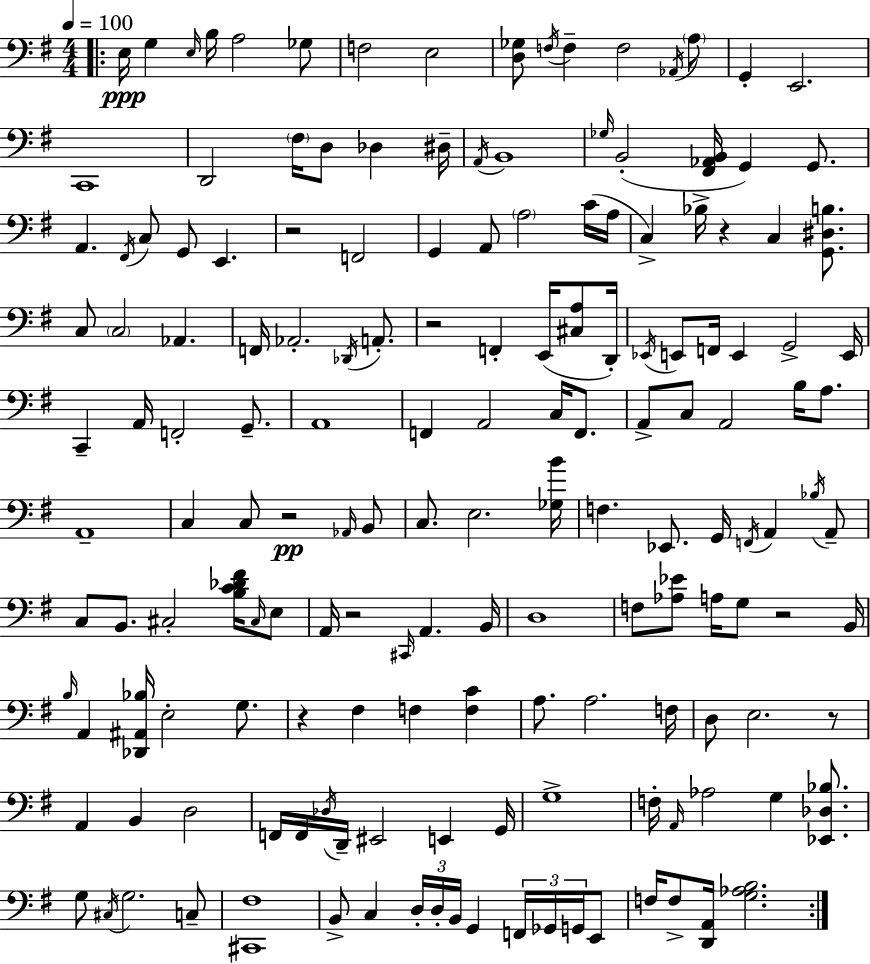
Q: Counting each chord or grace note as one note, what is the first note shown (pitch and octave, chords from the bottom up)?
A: E3